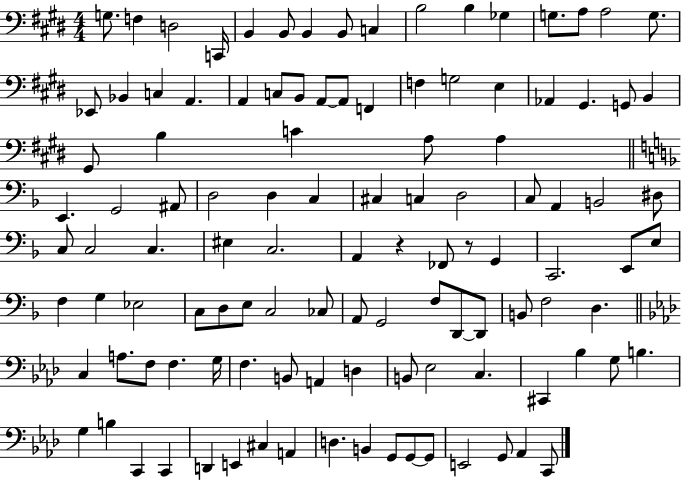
X:1
T:
M:4/4
L:1/8
K:E clef=bass
=G,3/2 =F,2 =D,4 =C,,/2 | B,,2 B,, B,,2 B,, =C,2 | B,4 B,2 _G,2 | =G,3/2 A, A,4 =G,3/2 |
_E,, _B,,2 =C,2 A,,3 | A,,2 =C, B,, A,,- A,, =F,,2 | =F,2 =G,4 E,2 | _A,,2 G,,3 =G,, B,,2 |
G,, B,2 =C2 A, A,2 ||
K:F clef=bass
E,,3 G,,4 ^A,, | D,4 D,2 C,2 | ^C,2 =C,2 D,4 | C, A,,2 =B,,4 ^D, |
C, C,4 C,3 | ^E,2 C,6 | A,,2 z2 _F,, z G,,2 | C,,6 E,, E, |
F,2 G,2 _E,4 | C, D, E, C,4 _C, | A,, G,,4 F, D,,- D,, | =B,, F,4 D,3 ||
K:Fm clef=bass
C,2 =A,3/2 F, F,3 G,/2 | F,3 =B,, =A,,2 =D,2 | =B,, E,4 C,3 | ^C,,2 B,2 G, =B,3 |
G,2 =B,2 C,,2 C,,2 | =D,,2 =E,,2 ^C,2 =A,,2 | =D,3 =B,,2 G,, G,,- G,, | =E,,4 G,, A,,2 C,, |]